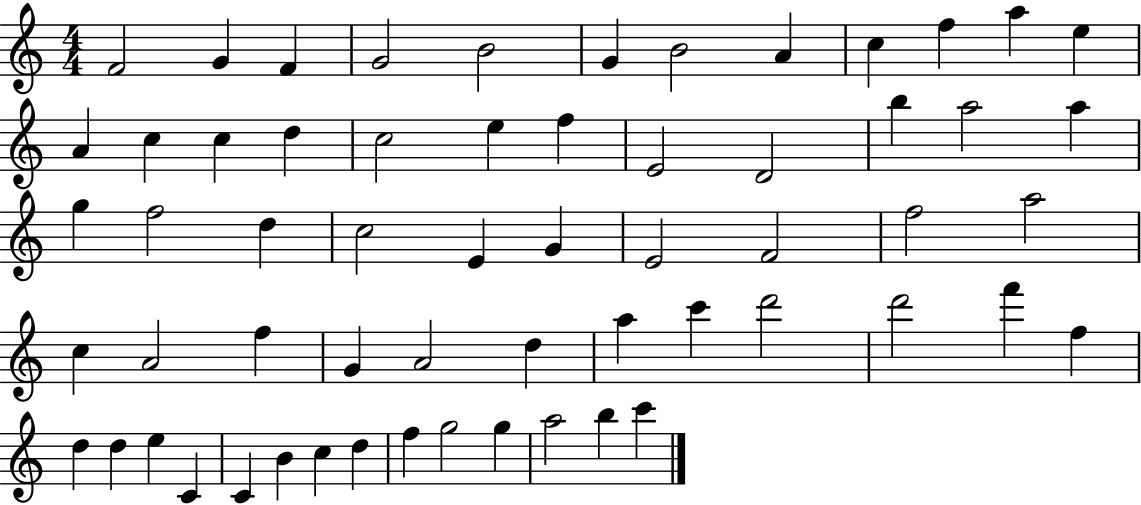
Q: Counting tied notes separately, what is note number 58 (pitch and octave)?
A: A5